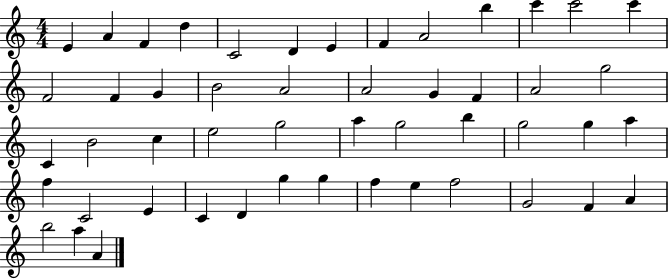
{
  \clef treble
  \numericTimeSignature
  \time 4/4
  \key c \major
  e'4 a'4 f'4 d''4 | c'2 d'4 e'4 | f'4 a'2 b''4 | c'''4 c'''2 c'''4 | \break f'2 f'4 g'4 | b'2 a'2 | a'2 g'4 f'4 | a'2 g''2 | \break c'4 b'2 c''4 | e''2 g''2 | a''4 g''2 b''4 | g''2 g''4 a''4 | \break f''4 c'2 e'4 | c'4 d'4 g''4 g''4 | f''4 e''4 f''2 | g'2 f'4 a'4 | \break b''2 a''4 a'4 | \bar "|."
}